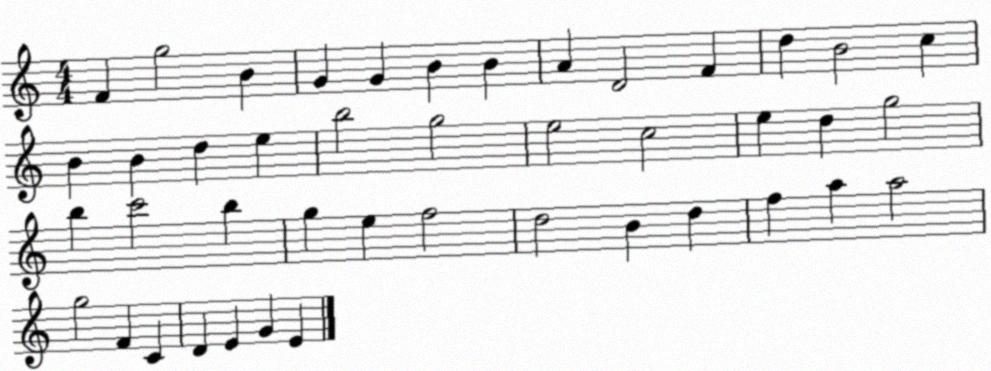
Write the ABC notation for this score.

X:1
T:
M:4/4
L:1/8
K:C
F2 g4 B2 | G2 G2 B2 B2 | A2 D4 F2 | d2 B4 c2 |
B2 B2 d2 e2 | b4 g4 | e4 c4 | e2 d2 g4 |
b2 c'4 b2 | g2 e2 f4 | d4 B2 d2 | f2 a2 a4 |
g4 F2 C2 | D2 E2 G2 E2 |]